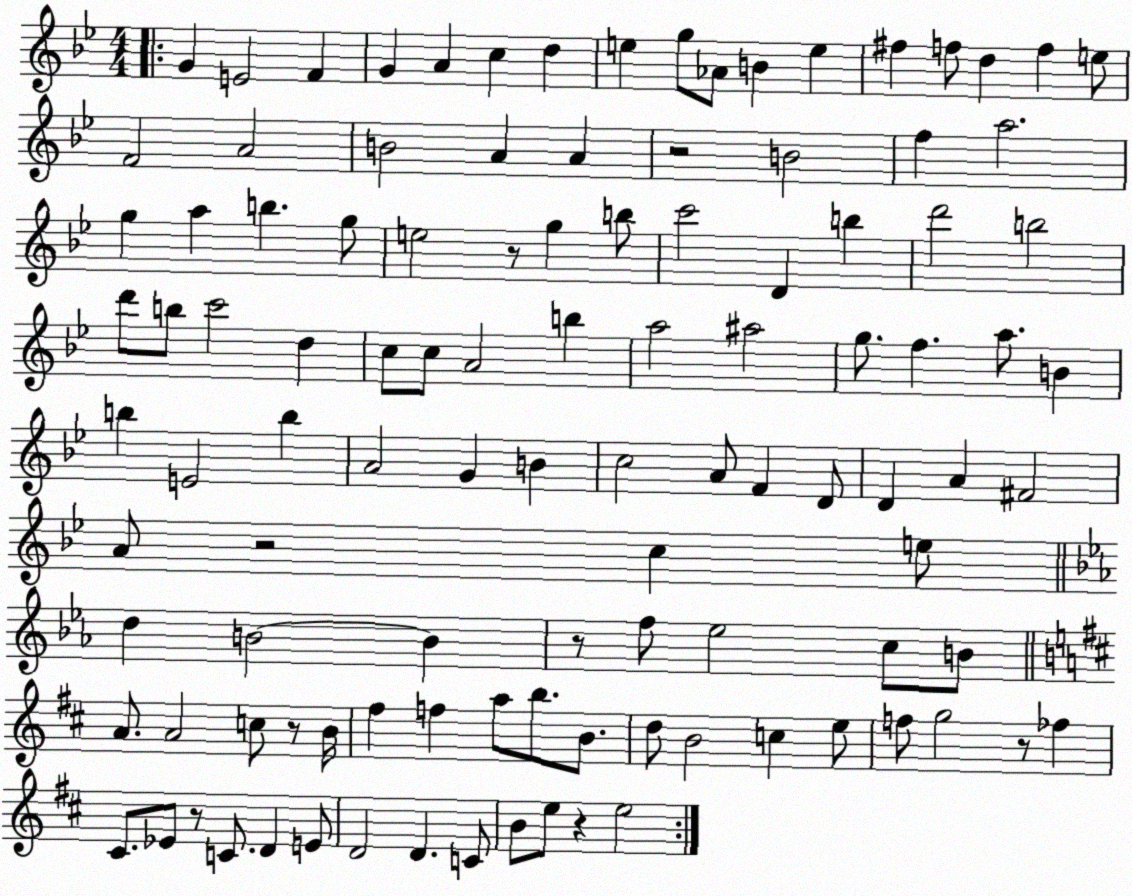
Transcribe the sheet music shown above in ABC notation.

X:1
T:
M:4/4
L:1/8
K:Bb
|: G2 =E4 F2 | G2 A2 c2 d2 | =e2 g _A =B2 =e2 | ^f2 =f d2 =f2 =e |
F4 A4 | =B4 A2 A2 | z4 =B4 | f2 a6 |
g2 a2 =b3 g | =e4 z g2 =b | c'4 D2 =b2 | d'4 =b4 |
d' =b c'4 d2 | c c A4 =b2 | a4 ^a4 | g3/2 f3 a3/2 =B2 |
=b2 =E4 =b2 | A4 G2 =B2 | c4 A F2 D | D2 A2 ^F4 |
A z4 c2 =e ||
K:Cm
d2 =B4- =B2 | z f e4 c =B ||
K:Bm
A3/2 A4 =c z B/2 | f2 =f2 a b3/2 B3/2 | d B4 =c2 e | =f g4 z _f2 |
C3/2 _E z =C3/2 D2 =E | D4 D3 =C | B e z2 e4 :|